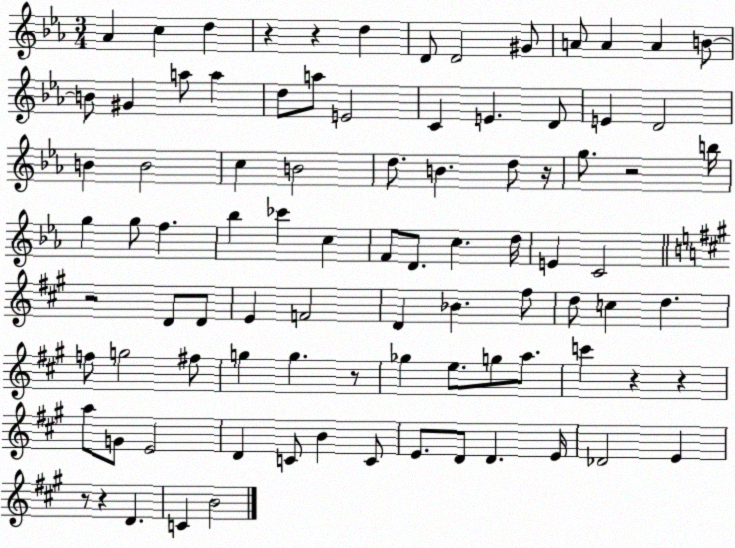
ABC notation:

X:1
T:
M:3/4
L:1/8
K:Eb
A2 c2 d2 | z2 z2 d2 | D D4 ^G | =A =A2 =A2 =B- |
=B ^G2 =a =a2 | d =a =E4 | C2 =E3 D | =E2 D4 |
=B2 =B4 | c2 =B4 | d3/2 =B3 d z/2 | g3/2 z4 =b/2 |
g2 g f3 | b2 _c'2 =c2 | F D3/2 c3 d/2 | =E2 C4 ||
K:A
z4 D D | E2 =F4 | D2 _B3 f | d =c2 d3 |
=f =g4 ^f | =g2 =g3 z | _g2 e3/2 =g a3/2 | =c'2 z2 z2 |
a =G E4 | D2 =C B2 =C | E3/2 D D3 E/2 | _D4 E2 |
z z2 D3 | =C2 B4 |]